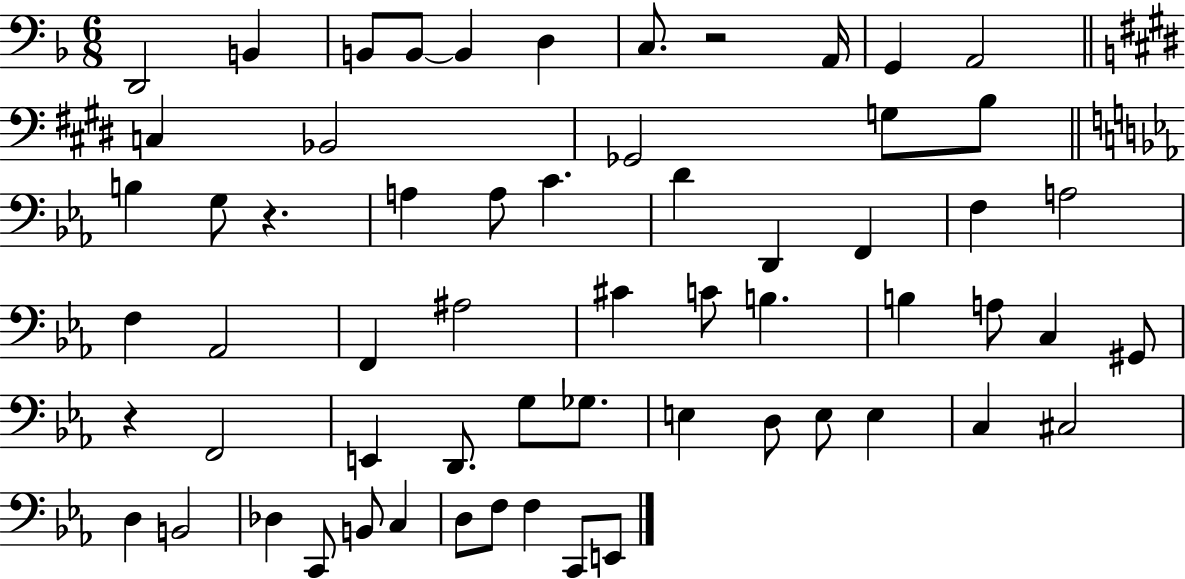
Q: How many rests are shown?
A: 3